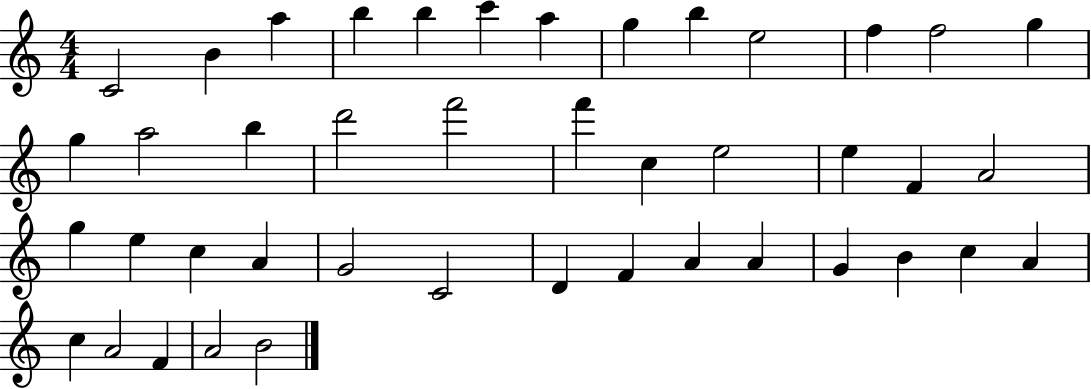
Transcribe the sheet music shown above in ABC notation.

X:1
T:
M:4/4
L:1/8
K:C
C4 B2 a2 | b2 b2 c'2 a2 | g2 b2 e4 | f2 f4 g2 |
g2 a4 b2 | d'4 f'4 | f'2 c2 e4 | e2 F2 A4 |
g2 e2 c2 A2 | G4 C4 | D2 F2 A2 A2 | G2 B2 c2 A2 |
c2 A4 F2 | A4 B4 |]